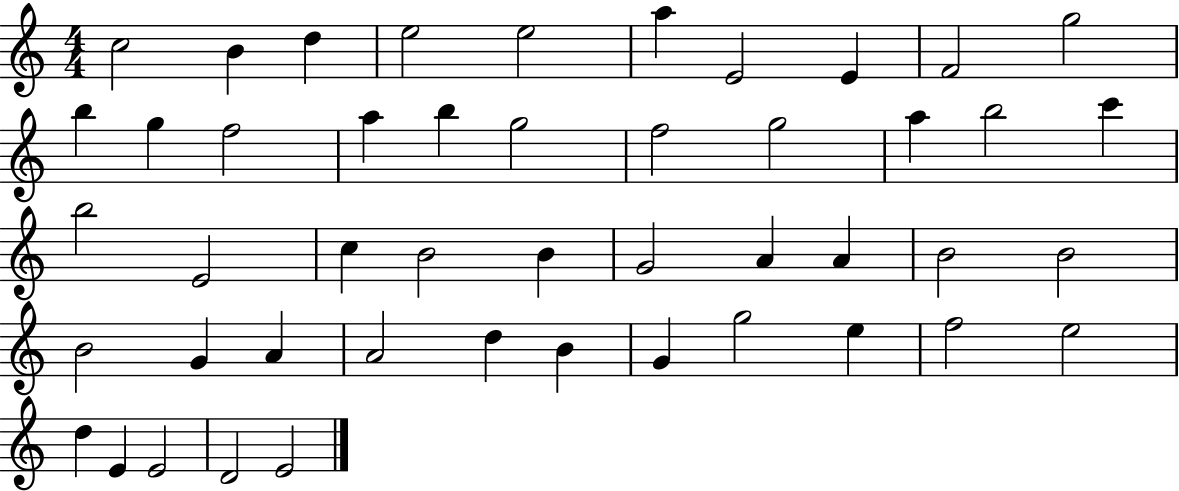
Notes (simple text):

C5/h B4/q D5/q E5/h E5/h A5/q E4/h E4/q F4/h G5/h B5/q G5/q F5/h A5/q B5/q G5/h F5/h G5/h A5/q B5/h C6/q B5/h E4/h C5/q B4/h B4/q G4/h A4/q A4/q B4/h B4/h B4/h G4/q A4/q A4/h D5/q B4/q G4/q G5/h E5/q F5/h E5/h D5/q E4/q E4/h D4/h E4/h